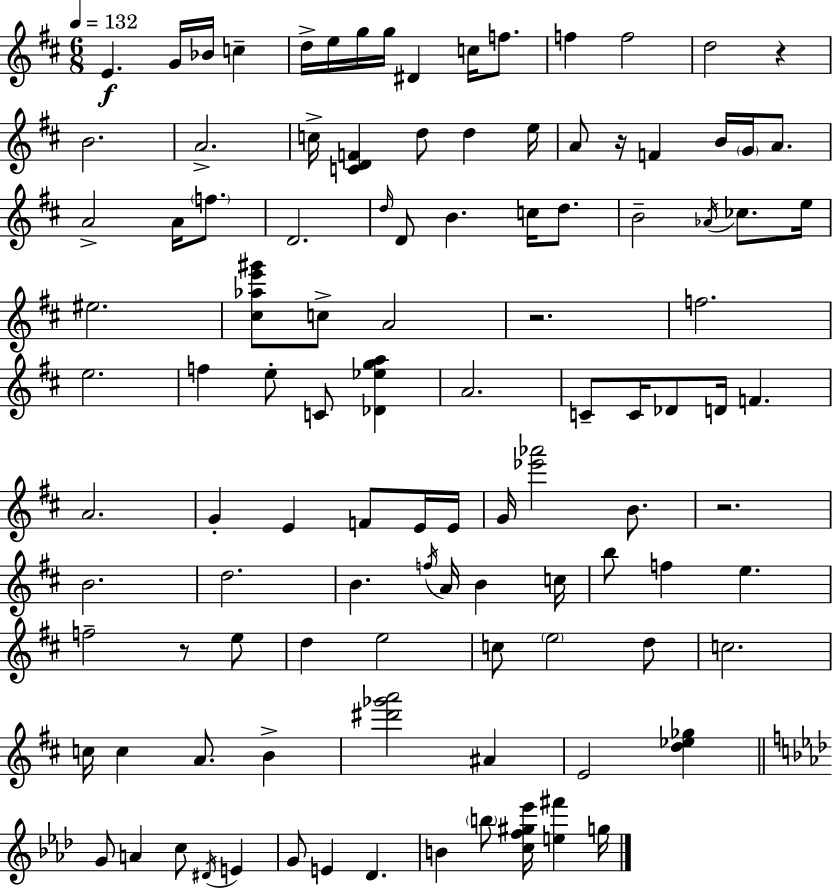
{
  \clef treble
  \numericTimeSignature
  \time 6/8
  \key d \major
  \tempo 4 = 132
  e'4.\f g'16 bes'16 c''4-- | d''16-> e''16 g''16 g''16 dis'4 c''16 f''8. | f''4 f''2 | d''2 r4 | \break b'2. | a'2.-> | c''16-> <c' d' f'>4 d''8 d''4 e''16 | a'8 r16 f'4 b'16 \parenthesize g'16 a'8. | \break a'2-> a'16 \parenthesize f''8. | d'2. | \grace { d''16 } d'8 b'4. c''16 d''8. | b'2-- \acciaccatura { aes'16 } ces''8. e''16 | \break eis''2. | <cis'' aes'' e''' gis'''>8 c''8-> a'2 | r2. | f''2. | \break e''2. | f''4 e''8-. c'8 <des' ees'' g'' a''>4 | a'2. | c'8-- c'16 des'8 d'16 f'4. | \break a'2. | g'4-. e'4 f'8 e'16 e'16 | g'16 <ees''' aes'''>2 b'8. | r2. | \break b'2. | d''2. | b'4. \acciaccatura { f''16 } a'16 b'4 c''16 | b''8 f''4 e''4. | \break f''2-- r8 e''8 | d''4 e''2 | c''8 \parenthesize e''2 d''8 | c''2. | \break c''16 c''4 a'8. b'4-> | <dis''' ges''' a'''>2 ais'4 | e'2 <d'' ees'' ges''>4 | \bar "||" \break \key f \minor g'8 a'4 c''8 \acciaccatura { dis'16 } e'4 | g'8 e'4 des'4. | b'4 \parenthesize b''8 <c'' f'' gis'' ees'''>16 <e'' fis'''>4 g''16 | \bar "|."
}